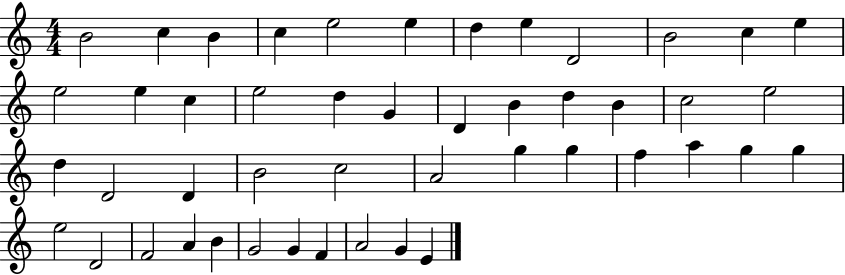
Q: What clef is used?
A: treble